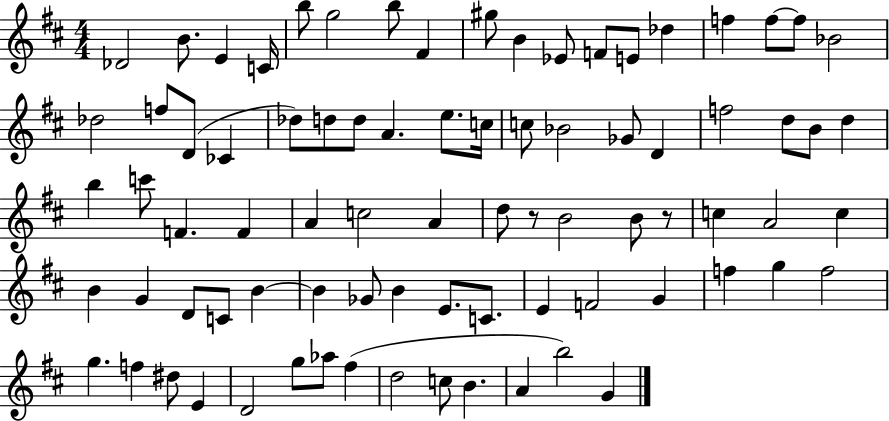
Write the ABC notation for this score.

X:1
T:
M:4/4
L:1/8
K:D
_D4 B3/2 E2 =C/2 | b g4 b F2 | ^g B2 _E =F =E _d2 | =f2 =f- =f _B4 |
_d4 =f (=D _C2 | _d) =d =d A3 e3/2 =c/2 | =c _B4 _G D2 | =f4 d B d2 |
b2 =c' =F3 =F2 | A2 =c4 A2 | d z B4 B z | =c2 A4 =c2 |
B2 G2 D =C B2- | B2 _G B2 E3/2 =C3/2 | E2 =F4 G2 | =f2 g2 =f4 |
g3 =f2 ^d E2 | D4 g _a (f2 | d4 =c B3 | A2 b4) G2 |]